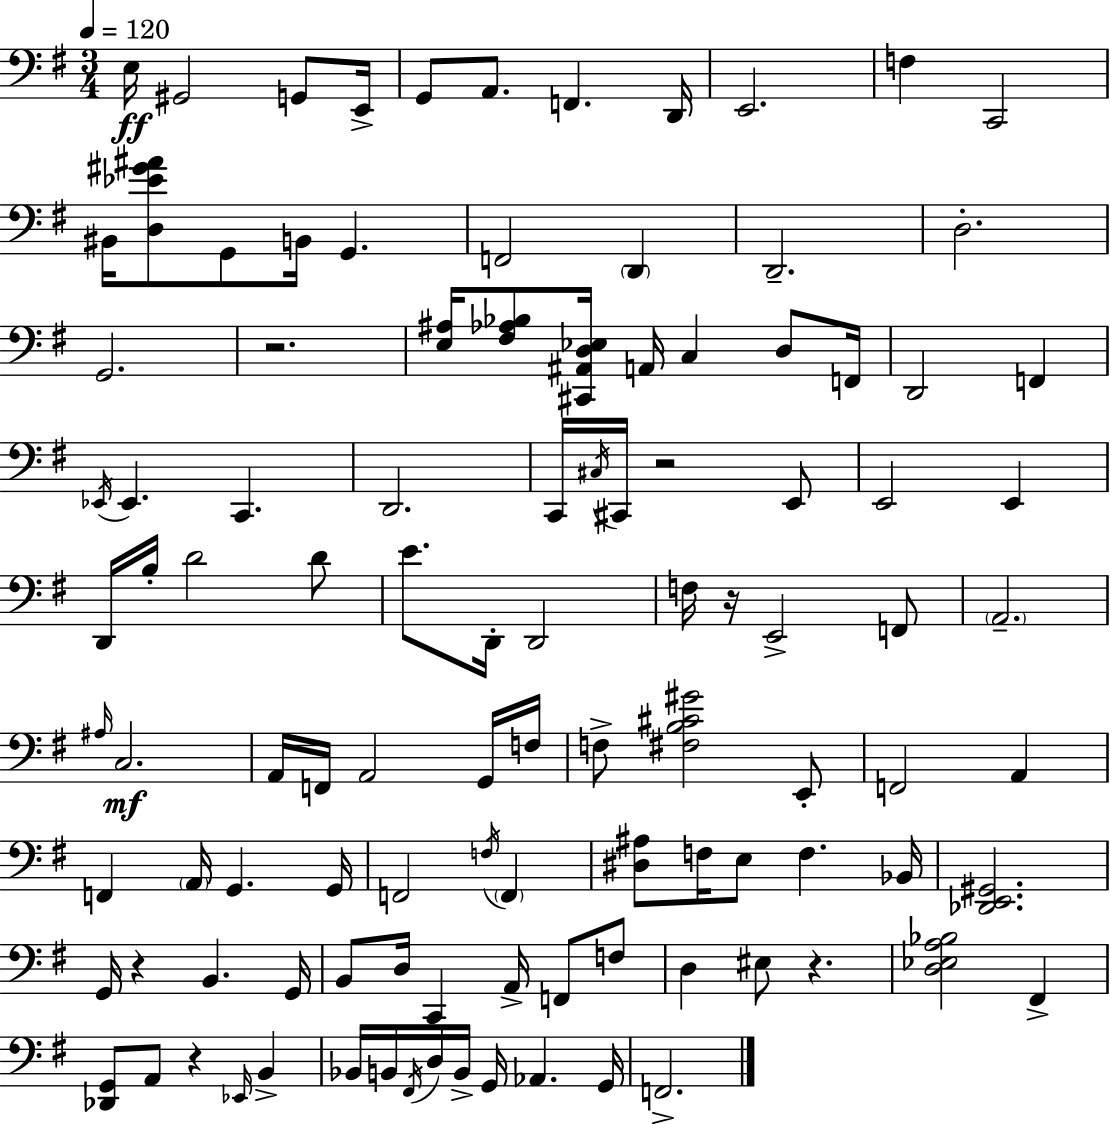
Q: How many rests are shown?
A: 6